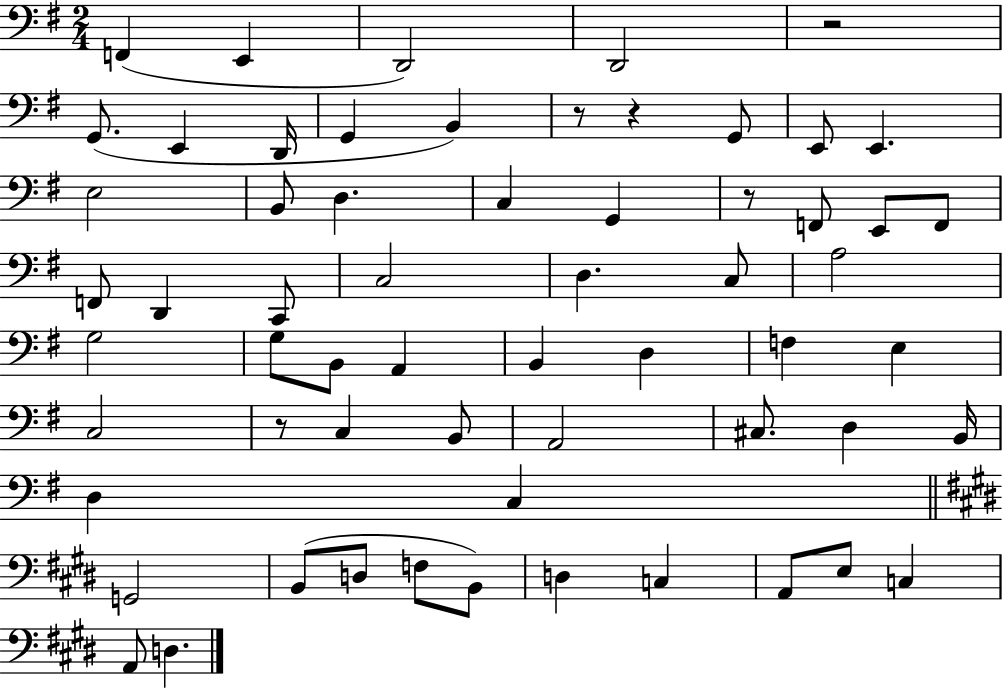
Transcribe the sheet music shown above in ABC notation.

X:1
T:
M:2/4
L:1/8
K:G clef=bass
(=F,,2 E,,2 | D,,4) | D,,4 | z4 |
(G,,3/2 E,,2 D,,/2 | G,,2 B,,2) | z z2 G,, | E,, E,,3 |
E,4 | B,, D,3 | C,2 G,,2 | z =F,, E,, =F,, |
=F,, D,,2 C,, | C,4 | D,3 C, | A,4 |
G,4 | G, B,, A,,2 | B,,2 D,2 | =F,2 E,2 |
C,4 | z C,2 B,, | A,,4 | ^C,3/2 D,2 B,,/2 |
D,2 C,2 ||
K:E clef=bass
=G,,4 | (B,, =D, =F, B,,) | =D,2 =C,2 | A,, E, =C,2 |
A,, =D,3 |]